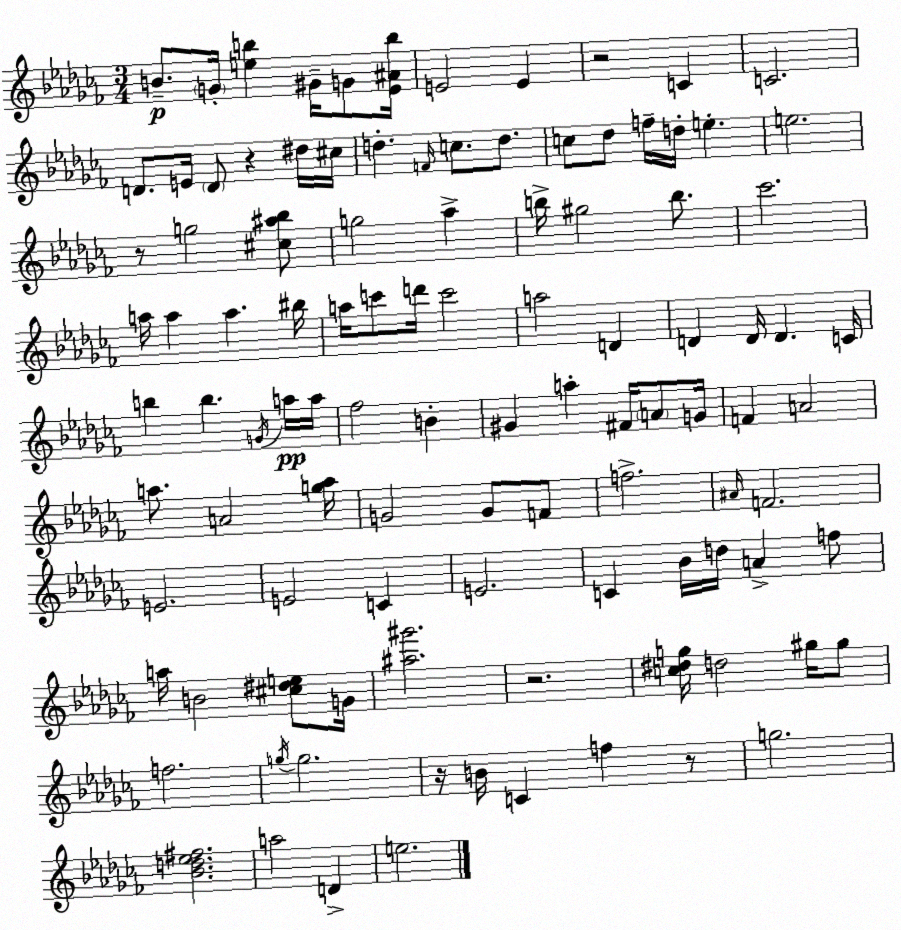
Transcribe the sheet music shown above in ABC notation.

X:1
T:
M:3/4
L:1/8
K:Abm
!p!!tenuto!=B3/2 .=G/2 [=e=b]2 !tenuto!^G/2 =G [_E^A=b]/2 | =E4 =E2 | z4 =C2 | =C6 |
=D3/2 =E/2 =D z2 ^d/2 ^c/2 | .=d3 {=F/2} =c3/2 =d3/2 | =c d !tenuto!=f/2 .=d/2 .=e3 | =e6 |
z =g4 [^c^ab] | =g4 !accent!a2 | !accent!=b/2 ^g4 =b3/2 | c'6 |
=a/2 =a2 =a3 ^b/2 | =a/2 =c' =d'/2 =c'4 | =a4 =D2 | =D2 =D/2 =D3 =C/2 |
=b2 =b3 {/=G/2} !pp!=a/2 =a/2 | f4 .=B2 | ^G2 .=a2 ^F/2 =A =G/2 | =F2 =A4 |
=a3/2 =A4 [=g=a]/2 | =G4 =G =F | !accent!=f6 | {^A/2} =F6 |
=E6 | =E4 =C2 | =E6 | =C2 B/2 =d/2 !accent!=A2 =f |
=a/2 =B4 [^c^d=e] =G/2 | [^a^g']6 | z6 | [=c^d=g]/2 =d4 ^g/2 ^g |
=f6 | {/=g/2} =g6 | z/2 =B/2 =C2 =f2 z | =g6 |
[B=de^f]6 | =a4 !accent!=D2 | =e6 |]